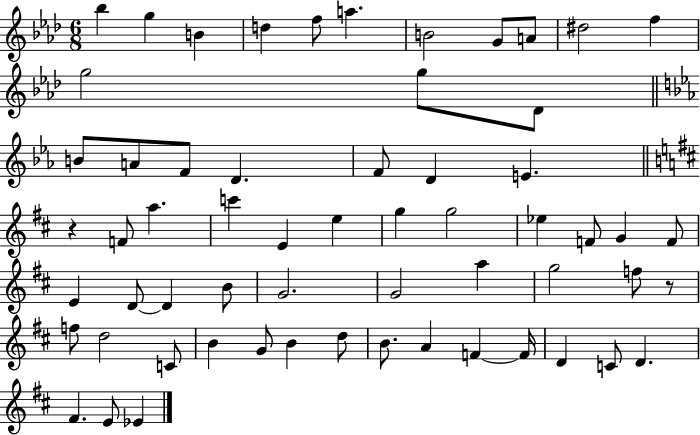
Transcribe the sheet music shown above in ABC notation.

X:1
T:
M:6/8
L:1/8
K:Ab
b2 g2 =B2 | =d2 f =a3 | =B4 G =A | ^d4 f2 |
g4 g D ||
K:Eb
=B =A F D3 | F D2 =E3 ||
K:D
z2 =F a3 | =c'2 E2 e2 | g2 g4 | _e2 =F G2 =F |
E2 D- D2 B | G6 | G4 a2 | g4 =f z |
=f d4 =C | B2 G B2 d | B3/2 A2 =F2- =F/2 | D2 =C D3 |
F3 E _E2 |]